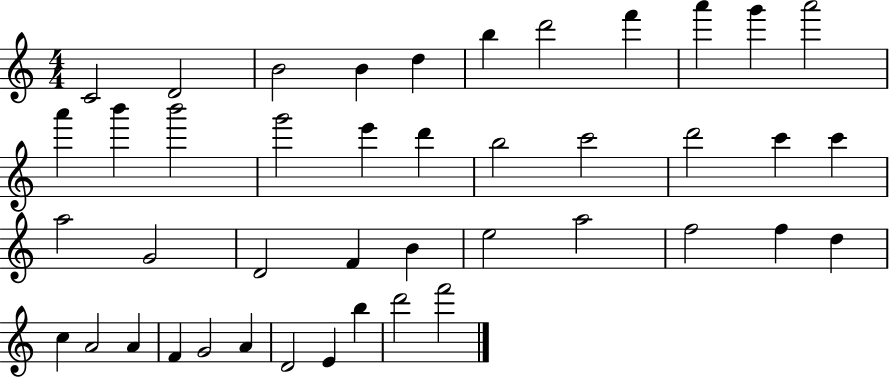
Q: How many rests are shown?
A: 0